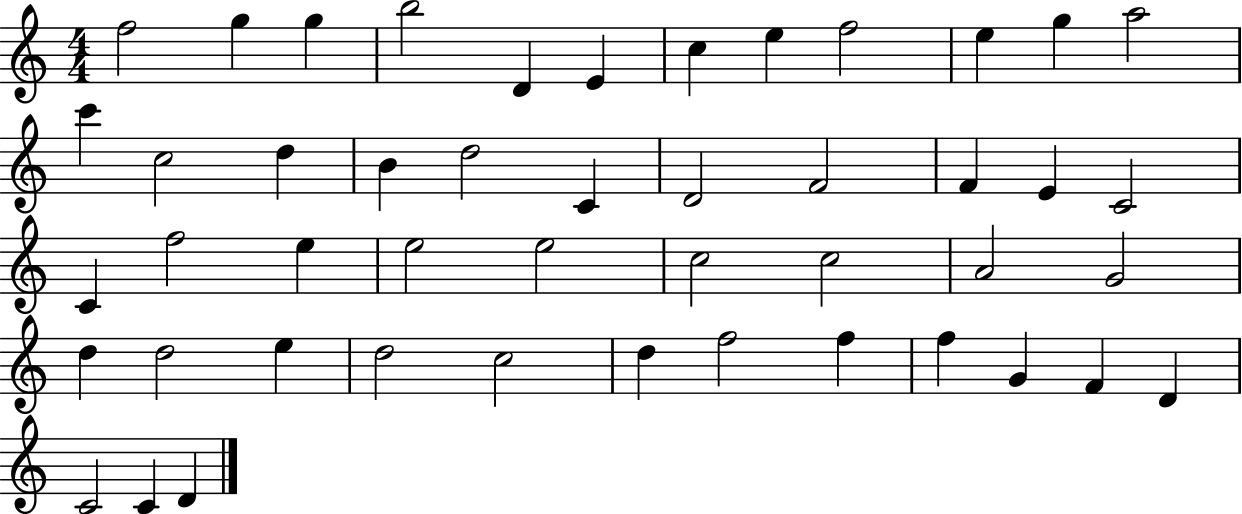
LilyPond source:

{
  \clef treble
  \numericTimeSignature
  \time 4/4
  \key c \major
  f''2 g''4 g''4 | b''2 d'4 e'4 | c''4 e''4 f''2 | e''4 g''4 a''2 | \break c'''4 c''2 d''4 | b'4 d''2 c'4 | d'2 f'2 | f'4 e'4 c'2 | \break c'4 f''2 e''4 | e''2 e''2 | c''2 c''2 | a'2 g'2 | \break d''4 d''2 e''4 | d''2 c''2 | d''4 f''2 f''4 | f''4 g'4 f'4 d'4 | \break c'2 c'4 d'4 | \bar "|."
}